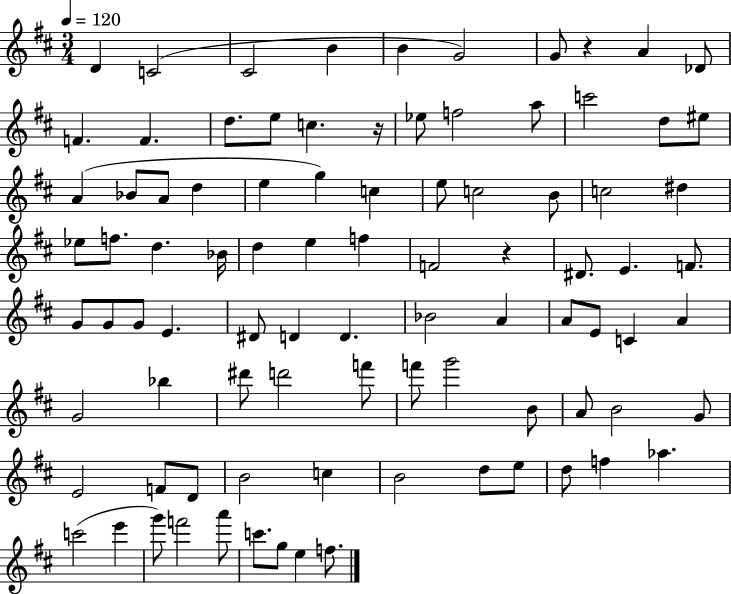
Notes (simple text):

D4/q C4/h C#4/h B4/q B4/q G4/h G4/e R/q A4/q Db4/e F4/q. F4/q. D5/e. E5/e C5/q. R/s Eb5/e F5/h A5/e C6/h D5/e E#5/e A4/q Bb4/e A4/e D5/q E5/q G5/q C5/q E5/e C5/h B4/e C5/h D#5/q Eb5/e F5/e. D5/q. Bb4/s D5/q E5/q F5/q F4/h R/q D#4/e. E4/q. F4/e. G4/e G4/e G4/e E4/q. D#4/e D4/q D4/q. Bb4/h A4/q A4/e E4/e C4/q A4/q G4/h Bb5/q D#6/e D6/h F6/e F6/e G6/h B4/e A4/e B4/h G4/e E4/h F4/e D4/e B4/h C5/q B4/h D5/e E5/e D5/e F5/q Ab5/q. C6/h E6/q G6/e F6/h A6/e C6/e. G5/e E5/q F5/e.